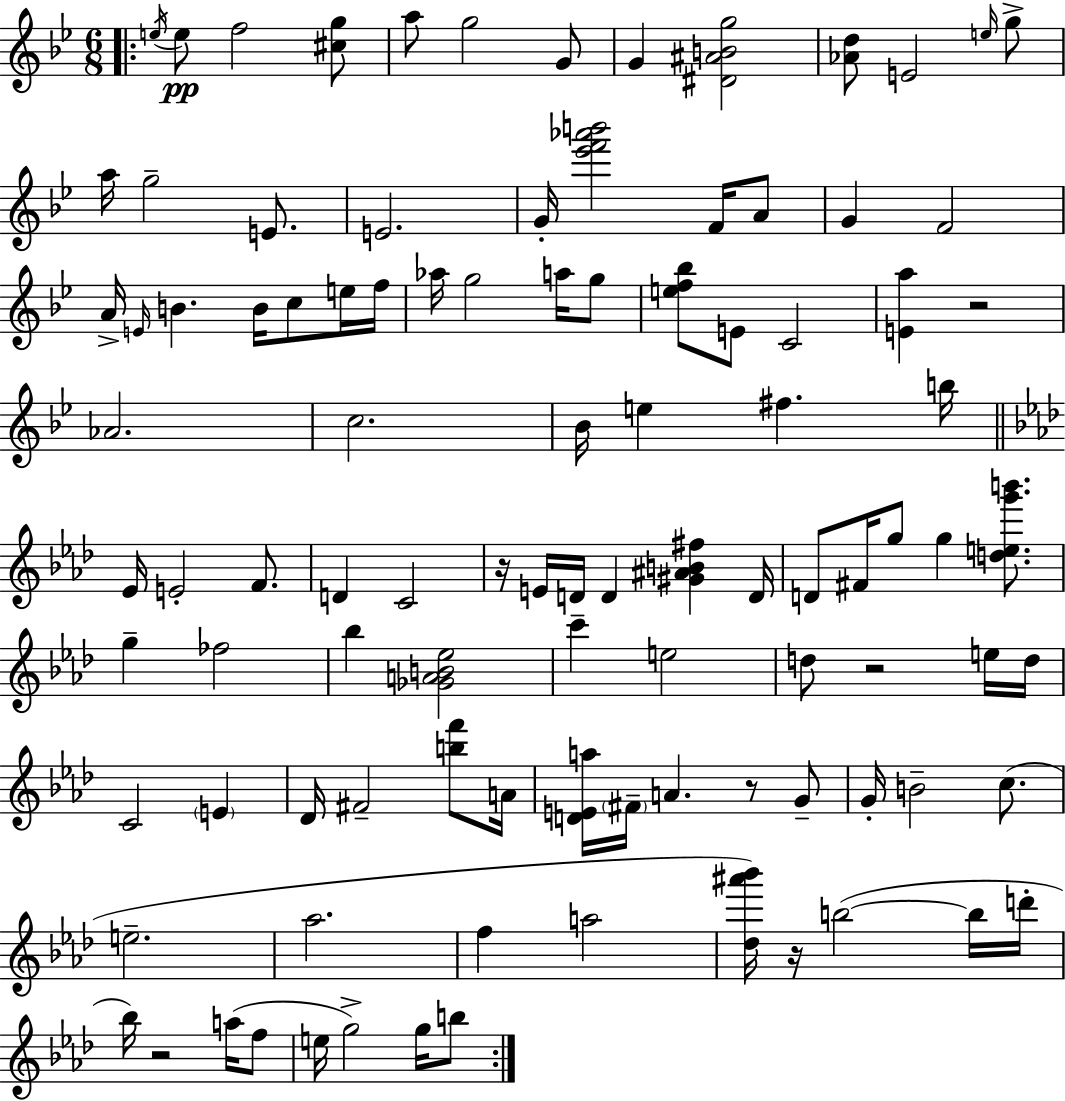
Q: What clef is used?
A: treble